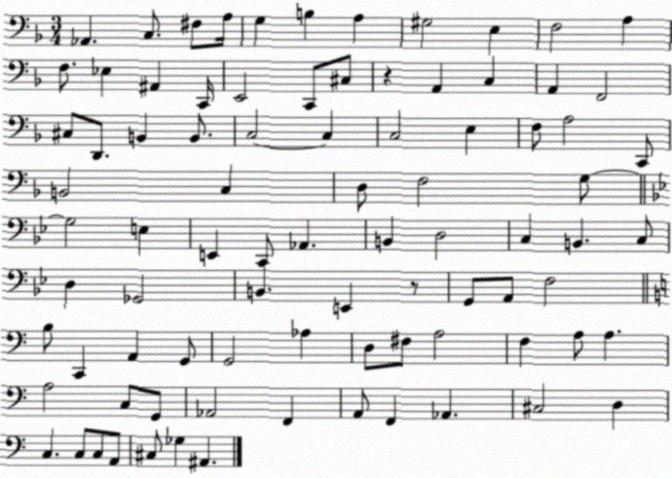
X:1
T:
M:3/4
L:1/8
K:F clef=bass
_A,,3 C,3/2 ^F, =A,/2 | G,2 =B,2 A,2 | ^G,4 E,2 | F,4 A,2 |
F,3/2 _E,2 ^A,,2 C,,/2 | E,,4 C,, ^C, | z2 A,,2 C,2 | A,,2 F,,4 |
^C, D,,3/2 =B,,2 =B,,3/2 | C,4- C,2 | C,4 E,2 | F, A,4 C,, |
=B,,4 C,2 | D, F,4 G,- ||
K:Bb clef=bass
G,4 =E,2 | =E,,2 C,, _A,,3 | =B,,2 D,4 | C,2 =B,,3 C, |
D,2 _G,,4 | =B,,3 =E,,2 z | G,, A,, F,4 ||
K:Am clef=bass
B, C,,2 A,,2 G,, | G,,4 _A,2 | D, ^F, A,4 | F,2 A, A,3 |
A,4 C, G,, | _A,,4 F,,2 | A,, F,,2 _A,,3 | ^C,4 D,2 |
C,3 C, C, A,, | ^C, _G,2 ^A,,3 |]